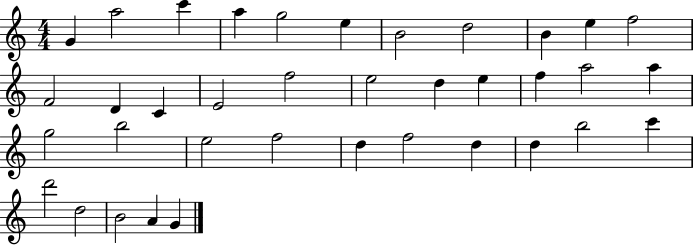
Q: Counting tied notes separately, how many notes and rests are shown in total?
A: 37